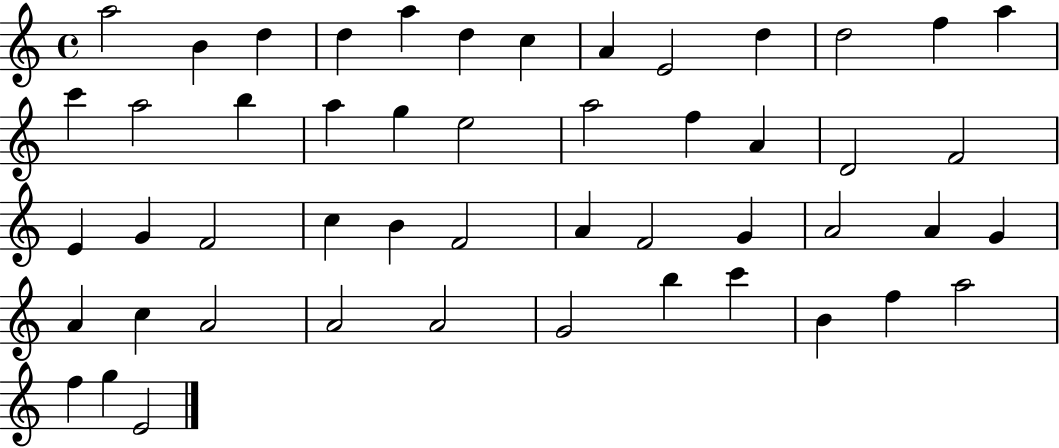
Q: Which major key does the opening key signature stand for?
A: C major